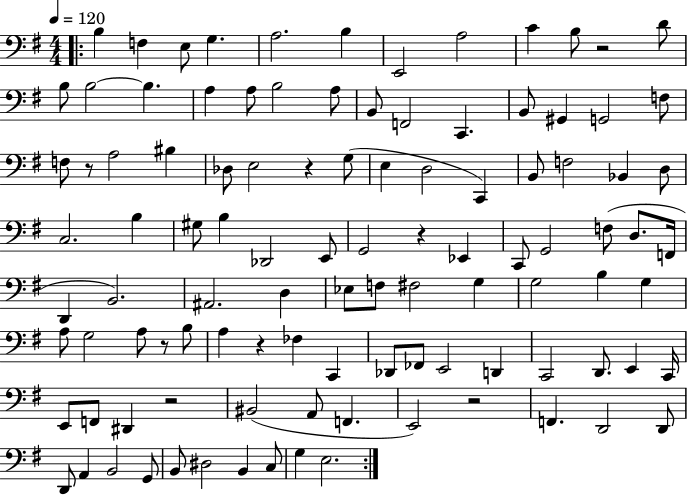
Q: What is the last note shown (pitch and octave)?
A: E3